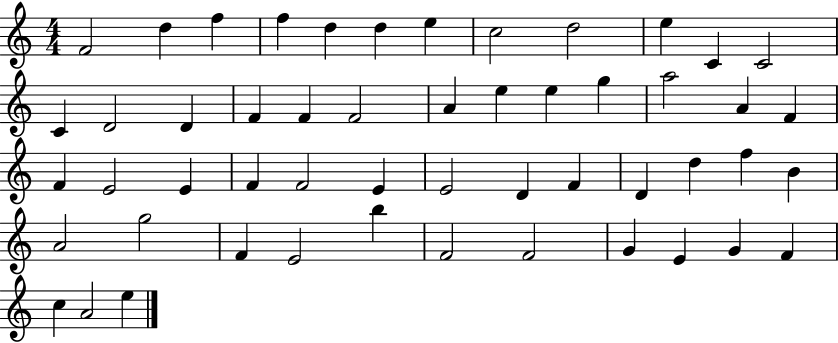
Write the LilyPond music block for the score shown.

{
  \clef treble
  \numericTimeSignature
  \time 4/4
  \key c \major
  f'2 d''4 f''4 | f''4 d''4 d''4 e''4 | c''2 d''2 | e''4 c'4 c'2 | \break c'4 d'2 d'4 | f'4 f'4 f'2 | a'4 e''4 e''4 g''4 | a''2 a'4 f'4 | \break f'4 e'2 e'4 | f'4 f'2 e'4 | e'2 d'4 f'4 | d'4 d''4 f''4 b'4 | \break a'2 g''2 | f'4 e'2 b''4 | f'2 f'2 | g'4 e'4 g'4 f'4 | \break c''4 a'2 e''4 | \bar "|."
}